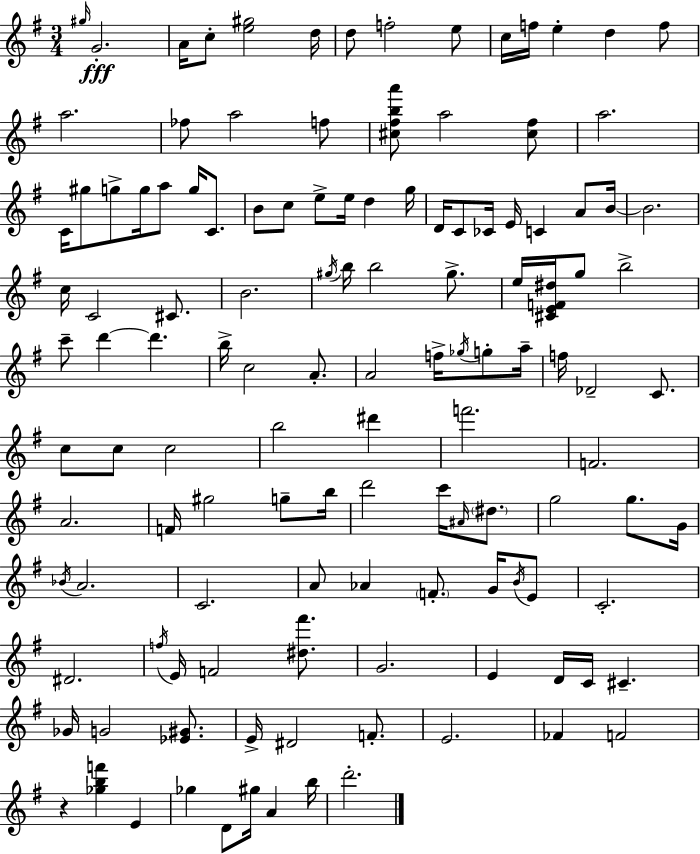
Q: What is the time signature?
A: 3/4